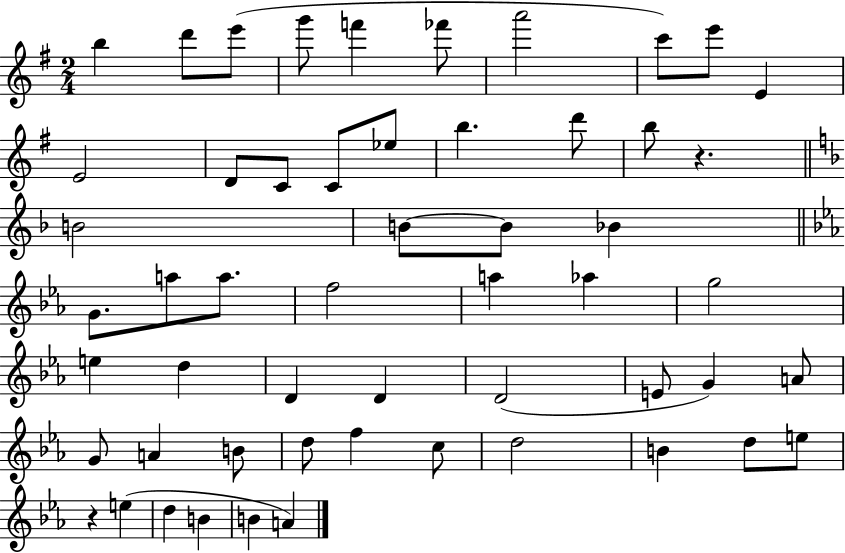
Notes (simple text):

B5/q D6/e E6/e G6/e F6/q Fb6/e A6/h C6/e E6/e E4/q E4/h D4/e C4/e C4/e Eb5/e B5/q. D6/e B5/e R/q. B4/h B4/e B4/e Bb4/q G4/e. A5/e A5/e. F5/h A5/q Ab5/q G5/h E5/q D5/q D4/q D4/q D4/h E4/e G4/q A4/e G4/e A4/q B4/e D5/e F5/q C5/e D5/h B4/q D5/e E5/e R/q E5/q D5/q B4/q B4/q A4/q